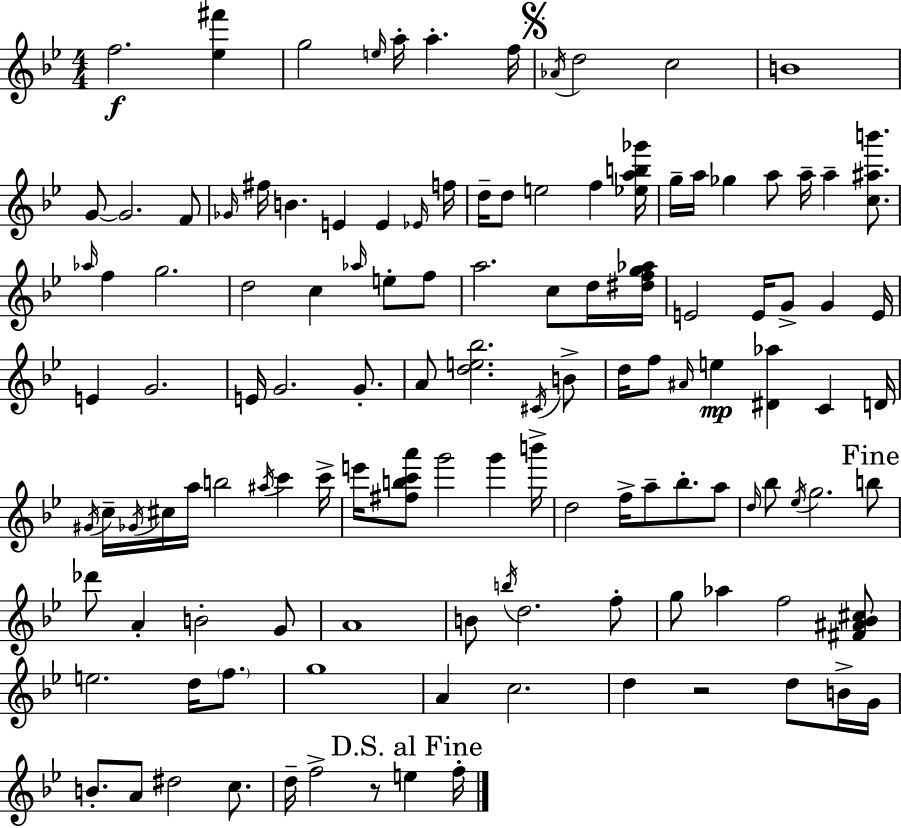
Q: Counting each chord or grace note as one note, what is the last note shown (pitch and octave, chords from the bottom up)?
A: F5